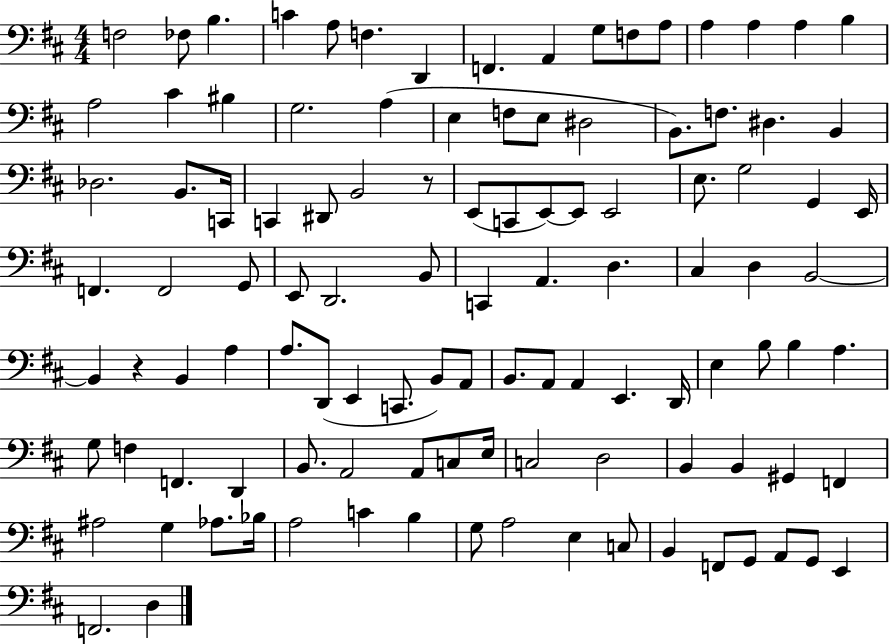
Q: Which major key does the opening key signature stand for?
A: D major